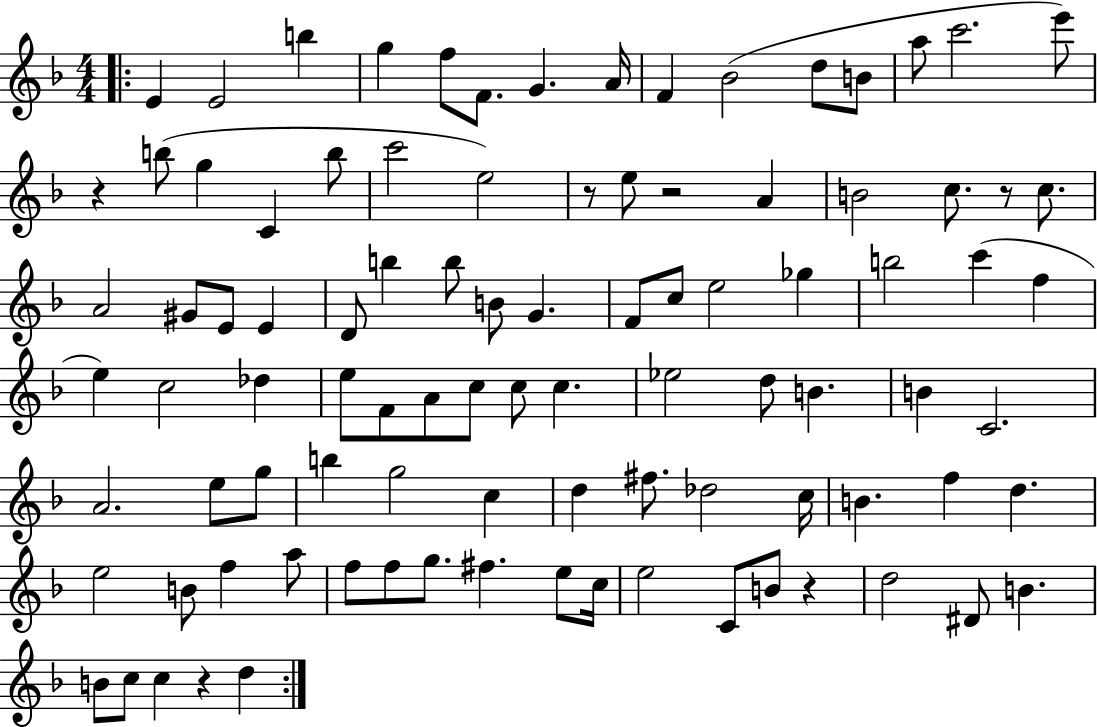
E4/q E4/h B5/q G5/q F5/e F4/e. G4/q. A4/s F4/q Bb4/h D5/e B4/e A5/e C6/h. E6/e R/q B5/e G5/q C4/q B5/e C6/h E5/h R/e E5/e R/h A4/q B4/h C5/e. R/e C5/e. A4/h G#4/e E4/e E4/q D4/e B5/q B5/e B4/e G4/q. F4/e C5/e E5/h Gb5/q B5/h C6/q F5/q E5/q C5/h Db5/q E5/e F4/e A4/e C5/e C5/e C5/q. Eb5/h D5/e B4/q. B4/q C4/h. A4/h. E5/e G5/e B5/q G5/h C5/q D5/q F#5/e. Db5/h C5/s B4/q. F5/q D5/q. E5/h B4/e F5/q A5/e F5/e F5/e G5/e. F#5/q. E5/e C5/s E5/h C4/e B4/e R/q D5/h D#4/e B4/q. B4/e C5/e C5/q R/q D5/q